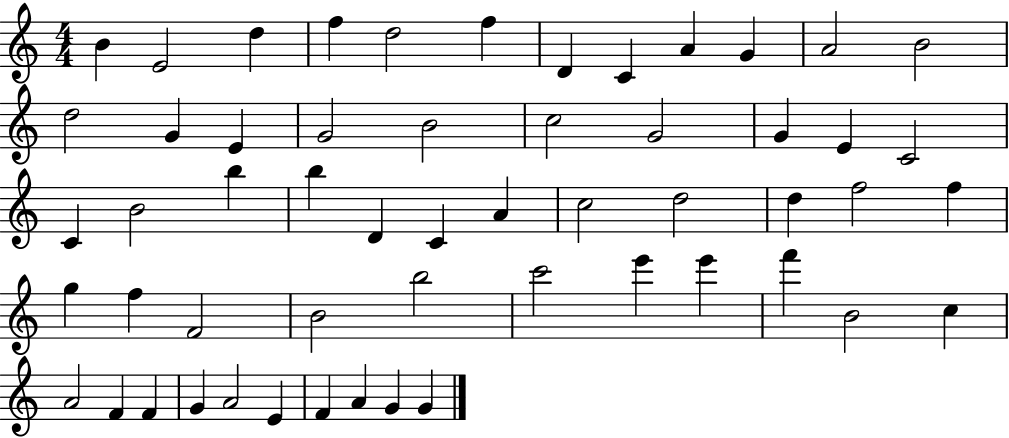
{
  \clef treble
  \numericTimeSignature
  \time 4/4
  \key c \major
  b'4 e'2 d''4 | f''4 d''2 f''4 | d'4 c'4 a'4 g'4 | a'2 b'2 | \break d''2 g'4 e'4 | g'2 b'2 | c''2 g'2 | g'4 e'4 c'2 | \break c'4 b'2 b''4 | b''4 d'4 c'4 a'4 | c''2 d''2 | d''4 f''2 f''4 | \break g''4 f''4 f'2 | b'2 b''2 | c'''2 e'''4 e'''4 | f'''4 b'2 c''4 | \break a'2 f'4 f'4 | g'4 a'2 e'4 | f'4 a'4 g'4 g'4 | \bar "|."
}